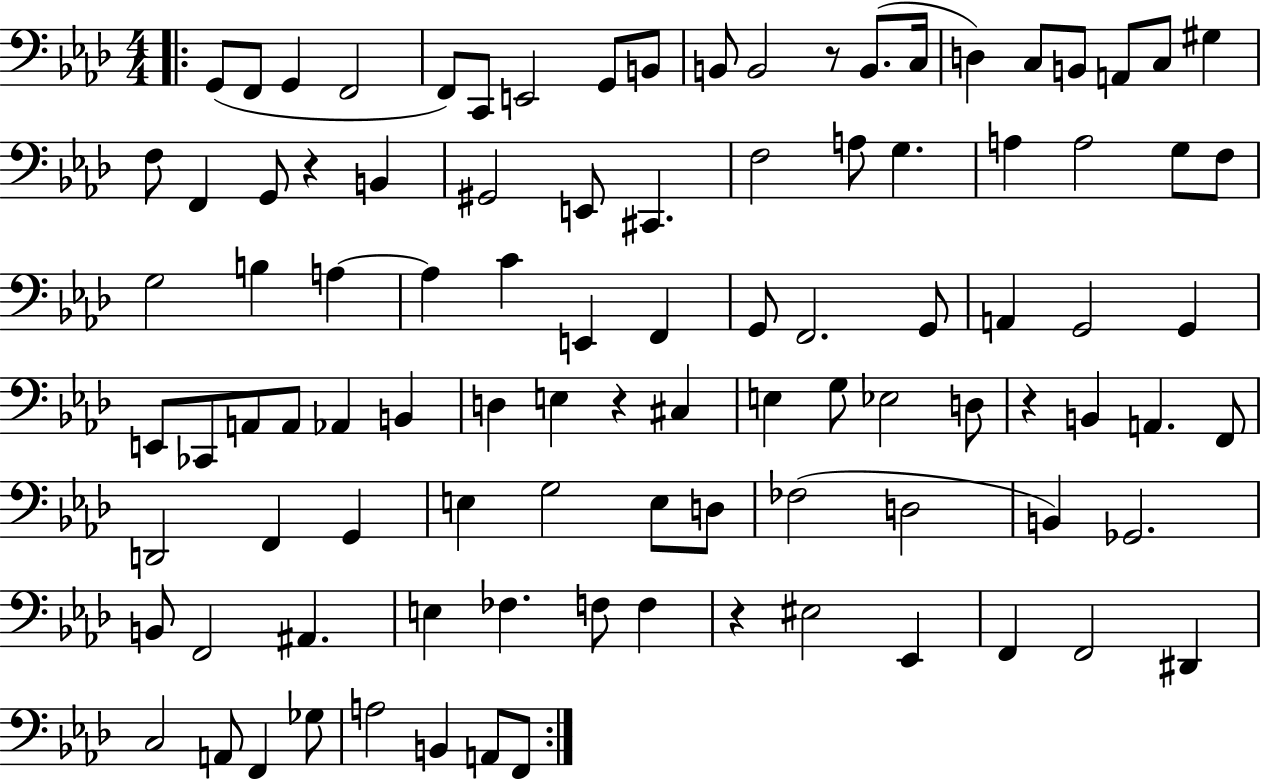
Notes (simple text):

G2/e F2/e G2/q F2/h F2/e C2/e E2/h G2/e B2/e B2/e B2/h R/e B2/e. C3/s D3/q C3/e B2/e A2/e C3/e G#3/q F3/e F2/q G2/e R/q B2/q G#2/h E2/e C#2/q. F3/h A3/e G3/q. A3/q A3/h G3/e F3/e G3/h B3/q A3/q A3/q C4/q E2/q F2/q G2/e F2/h. G2/e A2/q G2/h G2/q E2/e Cb2/e A2/e A2/e Ab2/q B2/q D3/q E3/q R/q C#3/q E3/q G3/e Eb3/h D3/e R/q B2/q A2/q. F2/e D2/h F2/q G2/q E3/q G3/h E3/e D3/e Fb3/h D3/h B2/q Gb2/h. B2/e F2/h A#2/q. E3/q Fb3/q. F3/e F3/q R/q E#3/h Eb2/q F2/q F2/h D#2/q C3/h A2/e F2/q Gb3/e A3/h B2/q A2/e F2/e